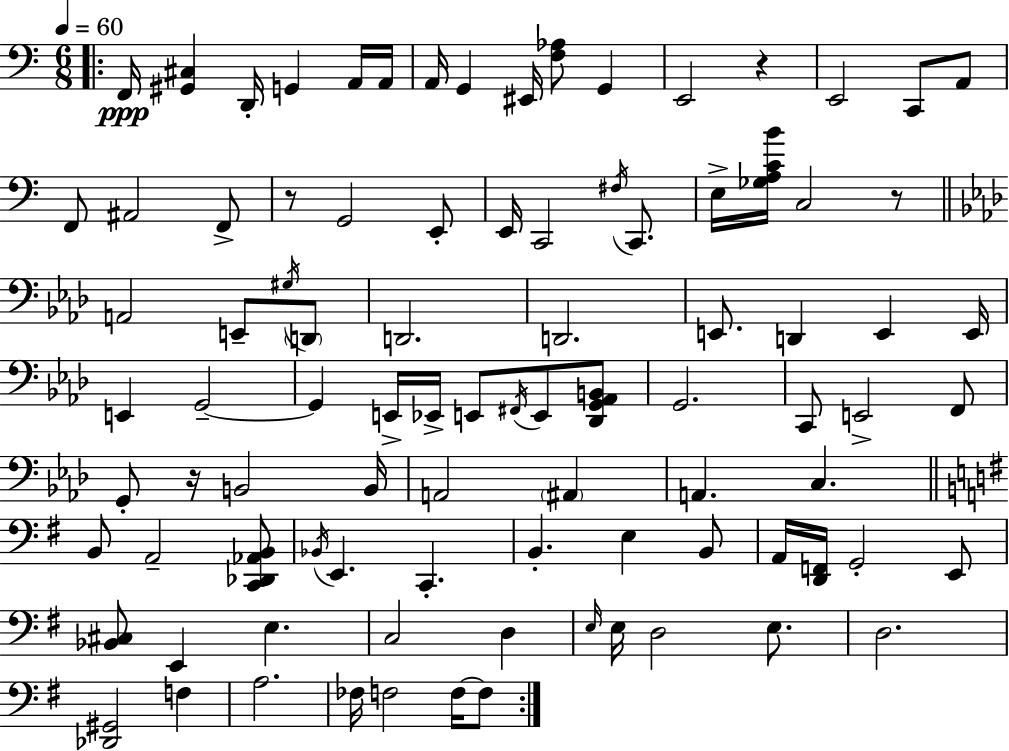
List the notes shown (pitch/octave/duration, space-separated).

F2/s [G#2,C#3]/q D2/s G2/q A2/s A2/s A2/s G2/q E#2/s [F3,Ab3]/e G2/q E2/h R/q E2/h C2/e A2/e F2/e A#2/h F2/e R/e G2/h E2/e E2/s C2/h {F#3/s} C2/e. E3/s [Gb3,A3,C4,B4]/s C3/h R/e A2/h E2/e {G#3/s} D2/e D2/h. D2/h. E2/e. D2/q E2/q E2/s E2/q G2/h G2/q E2/s Eb2/s E2/e {F#2/s} E2/e [Db2,G2,Ab2,B2]/e G2/h. C2/e E2/h F2/e G2/e R/s B2/h B2/s A2/h A#2/q A2/q. C3/q. B2/e A2/h [C2,Db2,Ab2,B2]/e {Bb2/s} E2/q. C2/q. B2/q. E3/q B2/e A2/s [D2,F2]/s G2/h E2/e [Bb2,C#3]/e E2/q E3/q. C3/h D3/q {E3/s} E3/s D3/h E3/e. D3/h. [Db2,G#2]/h F3/q A3/h. Fb3/s F3/h F3/s F3/e